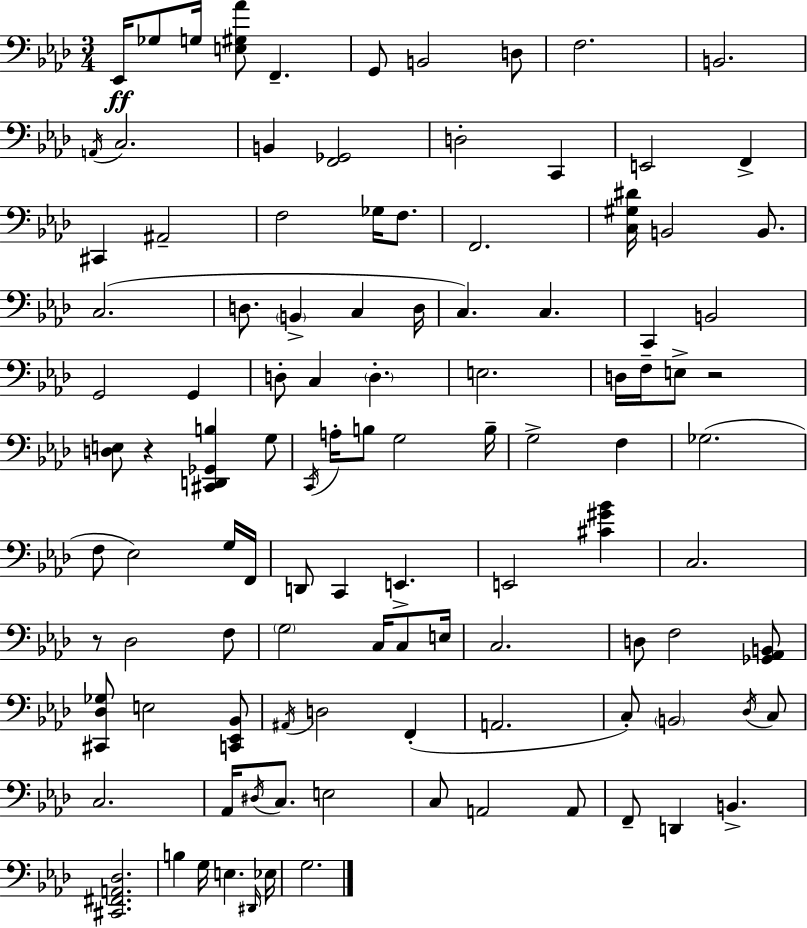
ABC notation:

X:1
T:
M:3/4
L:1/8
K:Ab clef=bass
!ff!E,,/2 _G, =G,/2 [=E,^G,A] !tenuto!F,,3 | G,, =B,,4 =D, | F,6 | =B,,6 |
{/=A,,/2} C,6 | =B,,2 [F,,_G,,]4 | .=D,4 C,,2 | =E,,4 !accent!F,,2 |
^C,,2 !tenuto!^A,,4 | F,4 _G,/2 F,3/2 | F,,6 | [C,^G,^D]/2 =B,,4 =B,,3/2 |
(C,6 | =D,3/2 !accent!=B,,2 C,2 =D,/2 | C,3) C,3 | C,,2 =B,,4 |
G,,4 G,,2 | .=D, C,2 .=D,3 | =E,6 | =D,/2 !tenuto!F,/2 !accent!=E, z4 |
[=D,=E,] z2 [^C,,=D,,_G,,=B,]2 =G, | {/C,,/2} .=A,/2 =B, G,4 !tenuto!=B,/2 | !accent!G,4 F,2 | (_G,6 |
F, E,4) G,/2 F,,/2 | =D,, C,,2 !accent!=E,,3 | =E,,4 [^C^GB]2 | C,6 |
z D,4 F, | G,4 C,/2 C, =E,/2 | C,6 | =D, F,4 [_G,,A,,=B,,] |
[^C,,D,_G,] =E,4 [=C,,_E,,B,,] | {/^A,,/2} =D,4 (.F,,2 | =A,,6 | .C,) =B,,4 {/D,/2} C, |
C,6 | A,,/2 {/^D,/2} C,3/2 =E,4 | C, =A,,4 =A,, | !tenuto!F,, =D,,2 !accent!=B,,3 |
[^C,,^F,,=A,,D,]6 | =B,2 G,/2 =E,3 {^D,,/2} _E,/2 | G,6 |]